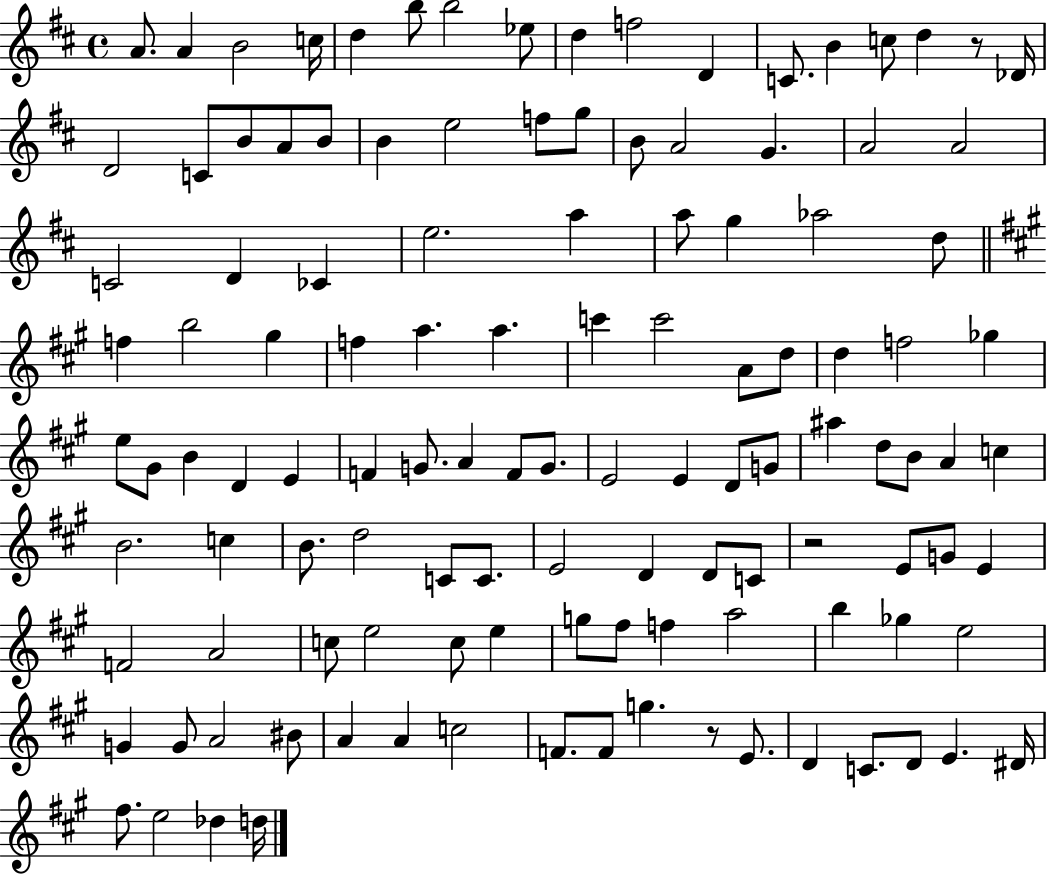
X:1
T:
M:C
L:1/8
K:D
A3/2 A2 B4 =c/2 | d2 b b4 _e | d2 =f4 D2 | =C3/2 B2 =c d2 z _D/2 |
D4 =C B A B | B2 e4 =f g | B A4 G3 | A4 A4 |
=C4 D2 _C2 | e6 a2 | a g2 _a4 d ||
K:A
=f2 b4 g2 | =f2 a3 a3 | =c'2 =c'4 A d | d2 =f4 _g2 |
e G B2 D2 E2 | =F2 =G3/2 A2 =F =G3/2 | E4 E2 D =G | ^a2 d B =A2 =c2 |
B6 =c2 | B3/2 d4 =C =C3/2 | E4 D2 D =C | z4 E =G E2 |
=F4 A4 | =c e4 =c e2 | =g f =f2 a4 | b2 _g2 e4 |
=G2 =G A4 ^B | A2 A2 =c4 | =F3/2 =F =g3 z E3/2 | D2 =C3/2 D E3 ^D/2 |
f3/2 e4 _d2 =d/2 |]